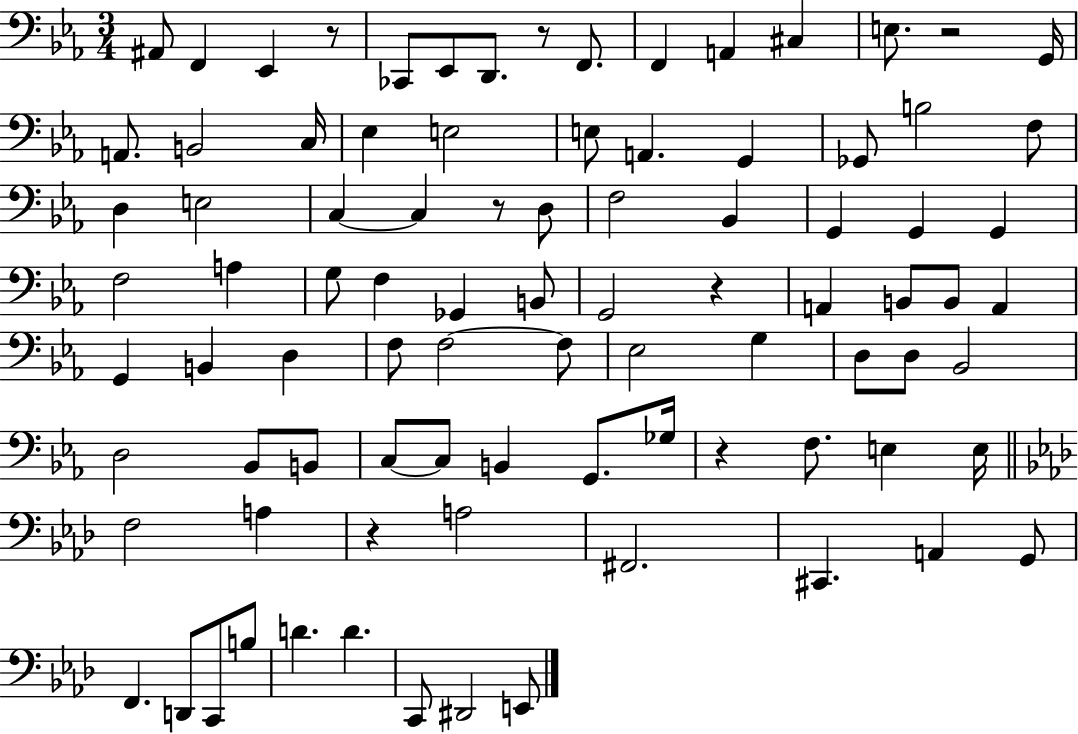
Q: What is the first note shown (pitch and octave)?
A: A#2